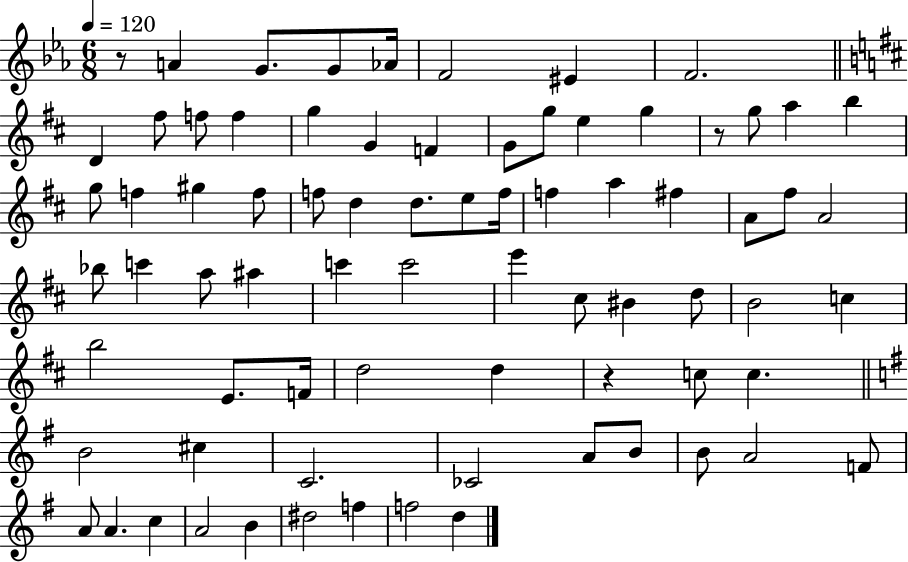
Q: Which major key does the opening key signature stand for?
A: Eb major